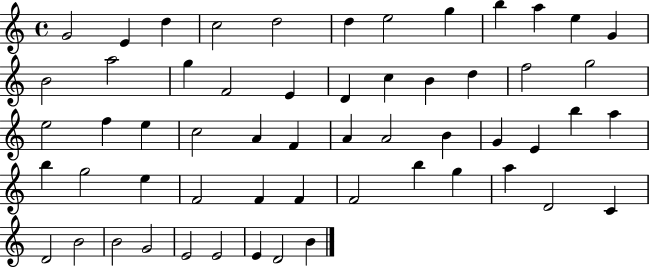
{
  \clef treble
  \time 4/4
  \defaultTimeSignature
  \key c \major
  g'2 e'4 d''4 | c''2 d''2 | d''4 e''2 g''4 | b''4 a''4 e''4 g'4 | \break b'2 a''2 | g''4 f'2 e'4 | d'4 c''4 b'4 d''4 | f''2 g''2 | \break e''2 f''4 e''4 | c''2 a'4 f'4 | a'4 a'2 b'4 | g'4 e'4 b''4 a''4 | \break b''4 g''2 e''4 | f'2 f'4 f'4 | f'2 b''4 g''4 | a''4 d'2 c'4 | \break d'2 b'2 | b'2 g'2 | e'2 e'2 | e'4 d'2 b'4 | \break \bar "|."
}